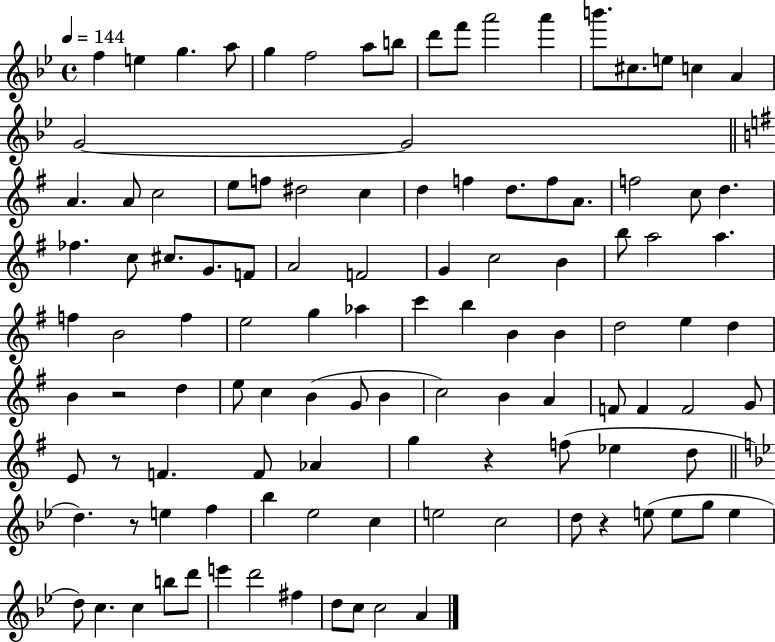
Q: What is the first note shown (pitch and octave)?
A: F5